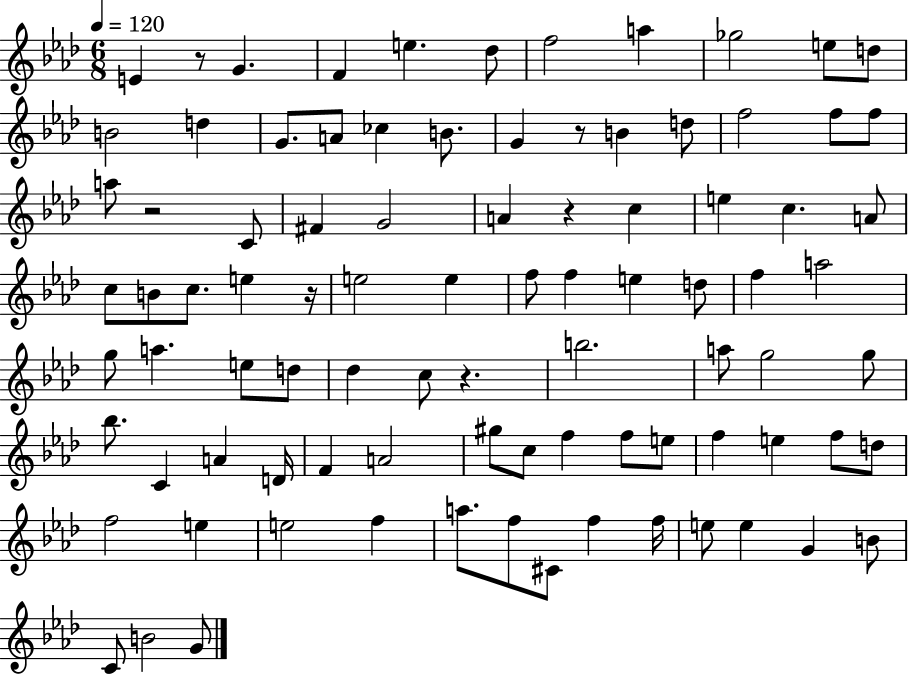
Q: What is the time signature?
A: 6/8